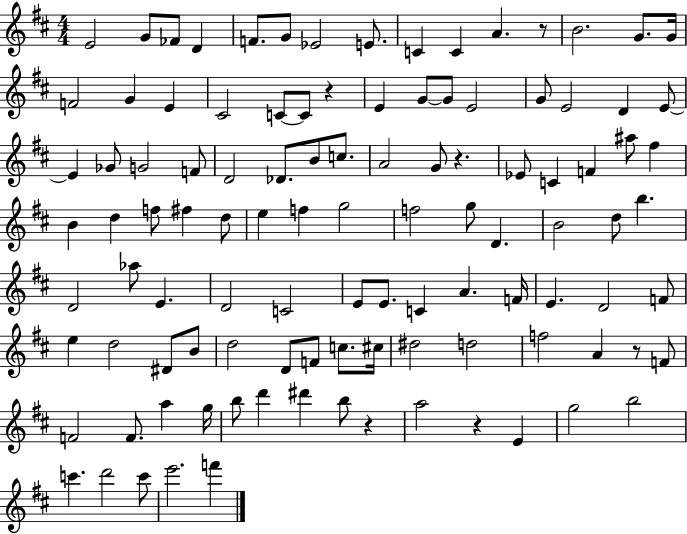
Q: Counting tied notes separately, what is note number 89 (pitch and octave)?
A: B5